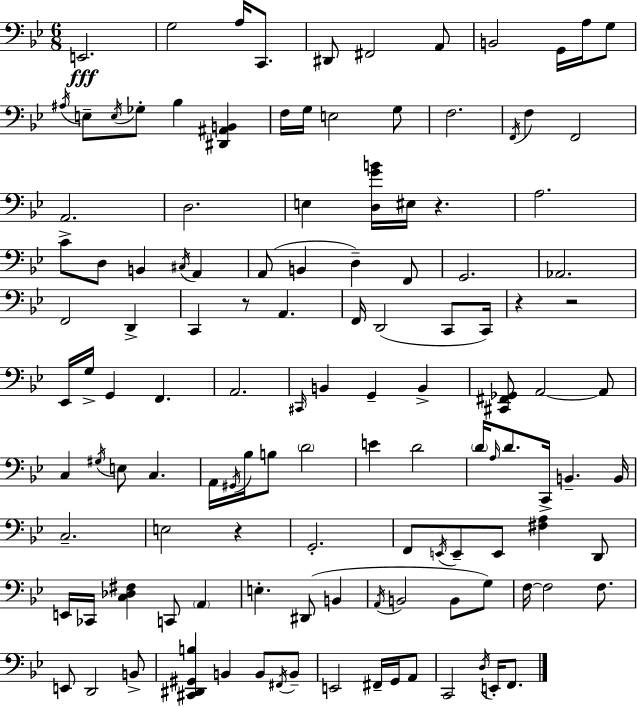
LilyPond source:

{
  \clef bass
  \numericTimeSignature
  \time 6/8
  \key bes \major
  e,2.\fff | g2 a16 c,8. | dis,8 fis,2 a,8 | b,2 g,16 a16 g8 | \break \acciaccatura { ais16 } e8-- \acciaccatura { e16 } ges8-. bes4 <dis, ais, b,>4 | f16 g16 e2 g8 | f2. | \acciaccatura { f,16 } f4 f,2 | \break a,2. | d2. | e4 <d g' b'>16 eis16 r4. | a2. | \break c'8-> d8 b,4 \acciaccatura { cis16 } a,4 | a,8( b,4 d4--) f,8 | g,2. | aes,2. | \break f,2 d,4-> | c,4 r8 a,4. | f,16 d,2( c,8 c,16) | r4 r2 | \break ees,16 g16-> g,4 f,4. | a,2. | \grace { cis,16 } b,4 g,4-- b,4-> | <cis, fis, ges,>8 a,2~ a,8 | \break c4 \acciaccatura { gis16 } e8 c4. | a,16 \acciaccatura { gis,16 } bes16 b8 \parenthesize d'2 | e'4 d'2 | \parenthesize d'16 \grace { a16 } d'8. c,16-> b,4.-- b,16 | \break c2.-- | e2 r4 | g,2.-. | f,8 \acciaccatura { e,16 } e,8-- e,8 <fis a>4 d,8 | \break e,16 ces,16 <c des fis>4 c,8 \parenthesize a,4 | e4.-. dis,8( b,4 | \acciaccatura { a,16 } b,2 b,8 g8) | f16~ f2 f8. | \break e,8 d,2 b,8-> | <cis, dis, gis, b>4 b,4 b,8 \acciaccatura { fis,16 } b,8-- | e,2 fis,16-- g,16 a,8 | c,2 \acciaccatura { d16 } e,16-. f,8. | \break \bar "|."
}